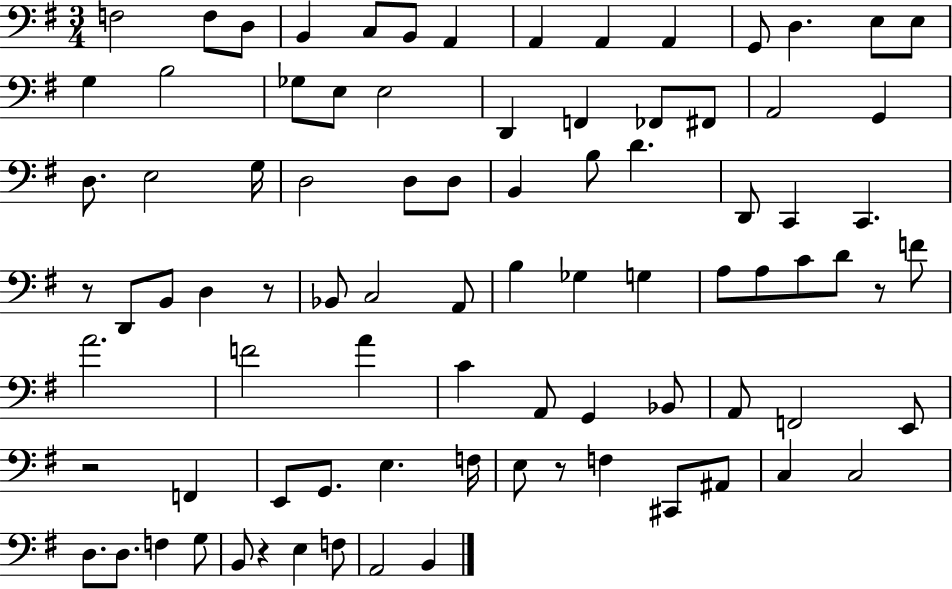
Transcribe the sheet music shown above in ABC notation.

X:1
T:
M:3/4
L:1/8
K:G clef=bass
=F,4 =F, D, | B,,2 C, B,, A,,2 | A,,2 A,,2 A,,2 | G,, D,3 E, E, |
G,2 B,4 | _G, E, E,4 | D,,2 =F,,2 _F,, ^F,, | A,,4 G,,2 |
D,3/2 E,4 G,/2 | D,4 D, D, | B,,2 B, D3 | D,, C,,2 C,,3 |
z D,, B,, D,2 z | _B,, C,4 A,, | B,2 _G,2 =G,2 | A, A, C D z =F |
A6 | =F4 A2 | C2 A,, G,,2 _B,, | A,, =F,,4 E,, |
z4 =F,,2 | E,, G,,3/2 E,3 =F,/2 | E, z =F,2 ^C,, ^A,, | C,2 C,4 |
D,3/2 D,3/2 =F,2 G, | B,, z2 E,2 =F, | A,,4 B,,2 |]